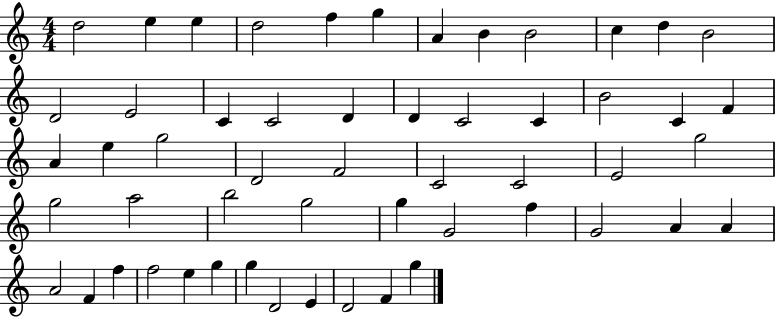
{
  \clef treble
  \numericTimeSignature
  \time 4/4
  \key c \major
  d''2 e''4 e''4 | d''2 f''4 g''4 | a'4 b'4 b'2 | c''4 d''4 b'2 | \break d'2 e'2 | c'4 c'2 d'4 | d'4 c'2 c'4 | b'2 c'4 f'4 | \break a'4 e''4 g''2 | d'2 f'2 | c'2 c'2 | e'2 g''2 | \break g''2 a''2 | b''2 g''2 | g''4 g'2 f''4 | g'2 a'4 a'4 | \break a'2 f'4 f''4 | f''2 e''4 g''4 | g''4 d'2 e'4 | d'2 f'4 g''4 | \break \bar "|."
}